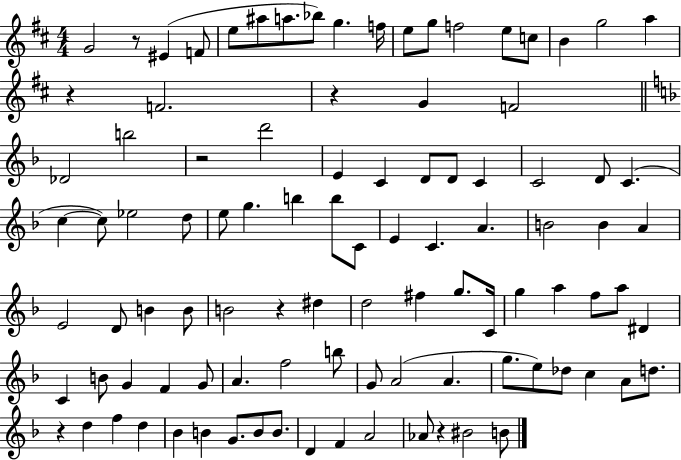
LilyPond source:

{
  \clef treble
  \numericTimeSignature
  \time 4/4
  \key d \major
  g'2 r8 eis'4( f'8 | e''8 ais''8 a''8. bes''8) g''4. f''16 | e''8 g''8 f''2 e''8 c''8 | b'4 g''2 a''4 | \break r4 f'2. | r4 g'4 f'2 | \bar "||" \break \key f \major des'2 b''2 | r2 d'''2 | e'4 c'4 d'8 d'8 c'4 | c'2 d'8 c'4.( | \break c''4~ c''8) ees''2 d''8 | e''8 g''4. b''4 b''8 c'8 | e'4 c'4. a'4. | b'2 b'4 a'4 | \break e'2 d'8 b'4 b'8 | b'2 r4 dis''4 | d''2 fis''4 g''8. c'16 | g''4 a''4 f''8 a''8 dis'4 | \break c'4 b'8 g'4 f'4 g'8 | a'4. f''2 b''8 | g'8 a'2( a'4. | g''8. e''8) des''8 c''4 a'8 d''8. | \break r4 d''4 f''4 d''4 | bes'4 b'4 g'8. b'8 b'8. | d'4 f'4 a'2 | aes'8 r4 bis'2 b'8 | \break \bar "|."
}